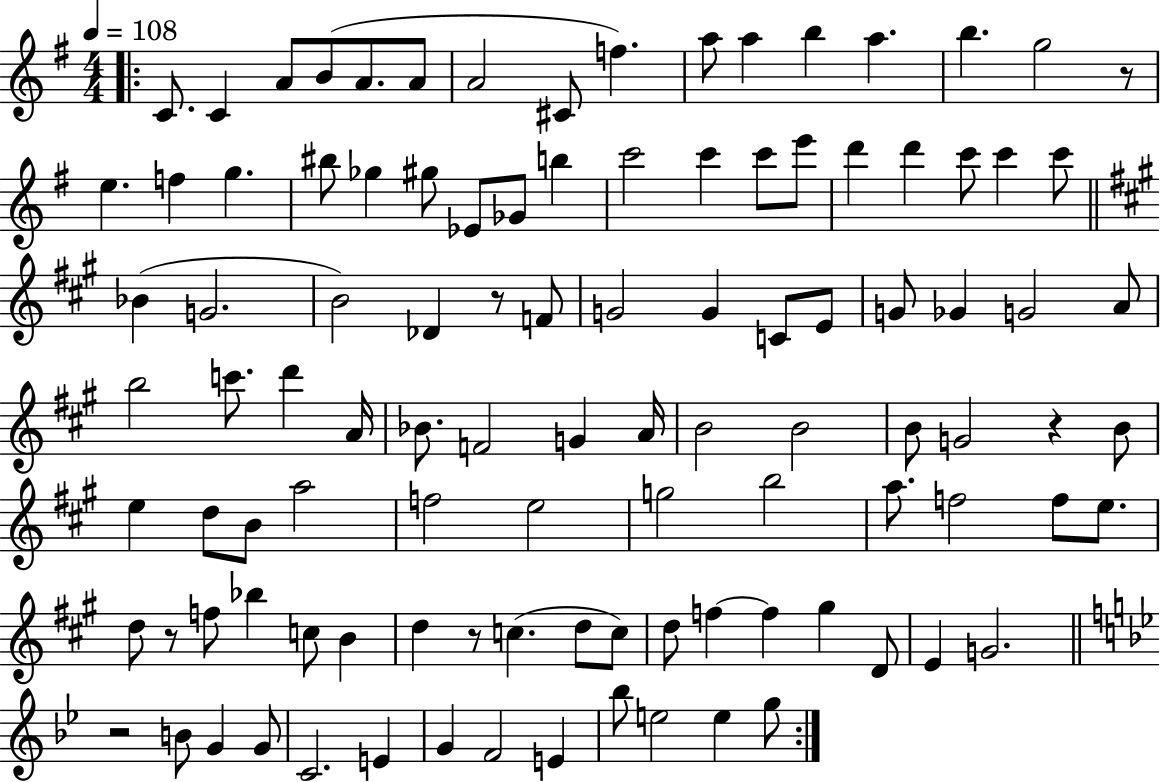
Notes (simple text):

C4/e. C4/q A4/e B4/e A4/e. A4/e A4/h C#4/e F5/q. A5/e A5/q B5/q A5/q. B5/q. G5/h R/e E5/q. F5/q G5/q. B#5/e Gb5/q G#5/e Eb4/e Gb4/e B5/q C6/h C6/q C6/e E6/e D6/q D6/q C6/e C6/q C6/e Bb4/q G4/h. B4/h Db4/q R/e F4/e G4/h G4/q C4/e E4/e G4/e Gb4/q G4/h A4/e B5/h C6/e. D6/q A4/s Bb4/e. F4/h G4/q A4/s B4/h B4/h B4/e G4/h R/q B4/e E5/q D5/e B4/e A5/h F5/h E5/h G5/h B5/h A5/e. F5/h F5/e E5/e. D5/e R/e F5/e Bb5/q C5/e B4/q D5/q R/e C5/q. D5/e C5/e D5/e F5/q F5/q G#5/q D4/e E4/q G4/h. R/h B4/e G4/q G4/e C4/h. E4/q G4/q F4/h E4/q Bb5/e E5/h E5/q G5/e